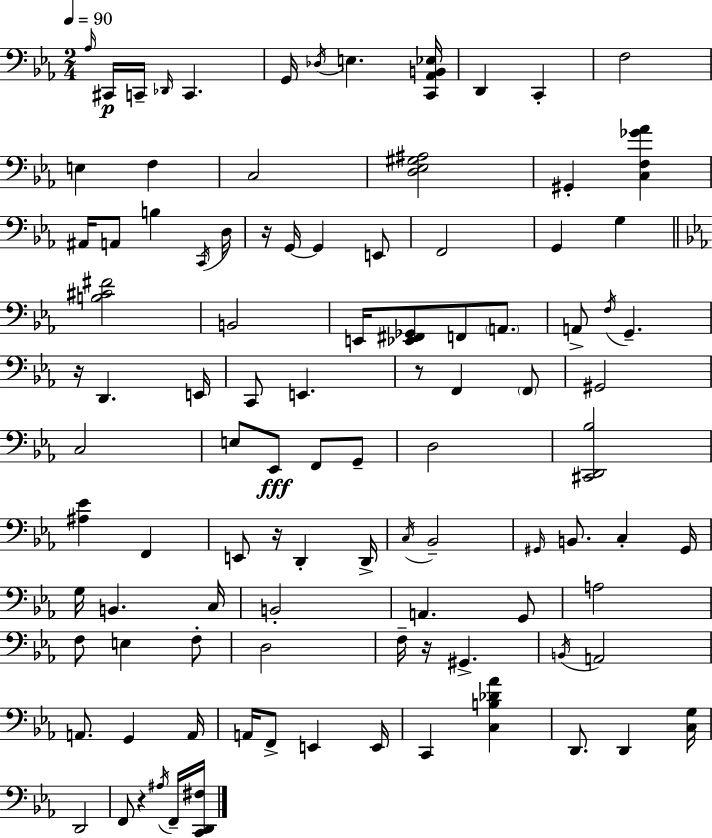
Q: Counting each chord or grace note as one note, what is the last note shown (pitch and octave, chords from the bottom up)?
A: [C2,D2,F#3]